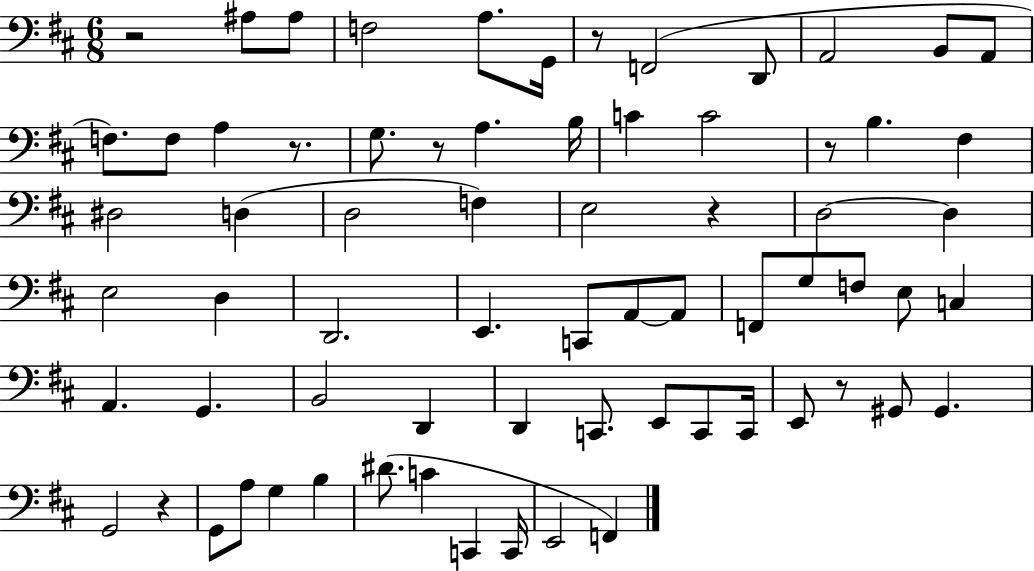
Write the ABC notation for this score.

X:1
T:
M:6/8
L:1/8
K:D clef=bass
z4 ^A, ^A, | =F,4 A,3/2 G,,/2 | z (=F,,4 D,, | A,,4 B,, A,, |
=F,3/2) =F, A,2 z3/2 | G,3/2 z A,3 B,/2 | =C2 =C4 | z B,3 F,2 |
^D,4 (=D,2 | D,4 =F,2) | E,4 z2 | D,4- D,2 |
E,4 D,2 | D,,6 | E,,3 =C,, A,,- A,, | =F,, G, =F, E, =C,2 |
A,,3 G,,3 | B,,4 D,,2 | D,,2 =C,,3/2 E,, =C,, =C,,/2 | E,, z ^G,, ^G,,3 |
G,,4 z2 | G,, A, G,2 B,2 | (^D3/2 =C2 =C,,2 =C,,/2 | E,,4 =F,,2) |]